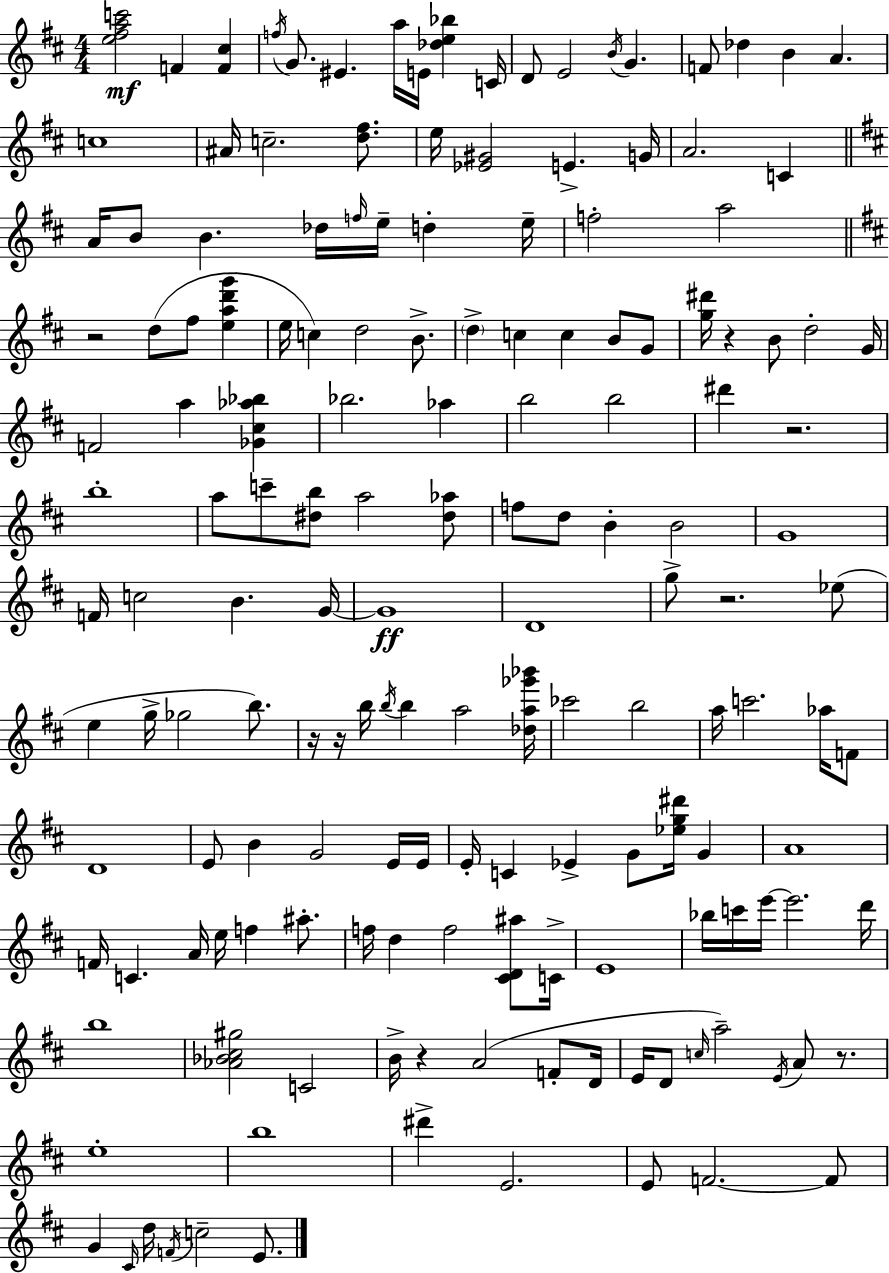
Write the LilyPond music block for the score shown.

{
  \clef treble
  \numericTimeSignature
  \time 4/4
  \key d \major
  <e'' fis'' a'' c'''>2\mf f'4 <f' cis''>4 | \acciaccatura { f''16 } g'8. eis'4. a''16 e'16 <des'' e'' bes''>4 c'16 | d'8 e'2 \acciaccatura { b'16 } g'4. | f'8 des''4 b'4 a'4. | \break c''1 | ais'16 c''2.-- <d'' fis''>8. | e''16 <ees' gis'>2 e'4.-> g'16 | a'2. c'4 | \break \bar "||" \break \key d \major a'16 b'8 b'4. des''16 \grace { f''16 } e''16-- d''4-. e''16-- | f''2-. a''2 | \bar "||" \break \key b \minor r2 d''8( fis''8 <e'' a'' d''' g'''>4 | e''16 c''4) d''2 b'8.-> | \parenthesize d''4-> c''4 c''4 b'8 g'8 | <g'' dis'''>16 r4 b'8 d''2-. g'16 | \break f'2 a''4 <ges' cis'' aes'' bes''>4 | bes''2. aes''4 | b''2 b''2 | dis'''4 r2. | \break b''1-. | a''8 c'''8-- <dis'' b''>8 a''2 <dis'' aes''>8 | f''8 d''8 b'4-. b'2 | g'1 | \break f'16 c''2 b'4. g'16~ | g'1\ff | d'1 | g''8-> r2. ees''8( | \break e''4 g''16-> ges''2 b''8.) | r16 r16 b''16 \acciaccatura { b''16 } b''4 a''2 <des'' a'' ges''' bes'''>16 | ces'''2 b''2 | a''16 c'''2. aes''16 f'8 | \break d'1 | e'8 b'4 g'2 e'16 e'16 | e'16-. c'4 ees'4-> g'8 <ees'' g'' dis'''>16 g'4 | a'1 | \break f'16 c'4. a'16 e''16 f''4 ais''8.-. | f''16 d''4 f''2 <cis' d' ais''>8 c'16-> | e'1 | bes''16 c'''16 e'''16~ e'''2. d'''16 | \break b''1 | <aes' bes' cis'' gis''>2 c'2 | b'16-> r4 a'2( f'8-. d'16 | e'16 d'8 \grace { c''16 }) a''2-- \acciaccatura { e'16 } a'8 r8. | \break e''1-. | b''1 | dis'''4-> e'2. | e'8 f'2.~ f'8 | \break g'4 \grace { cis'16 } d''16 \acciaccatura { f'16 } c''2-- e'8. | \bar "|."
}